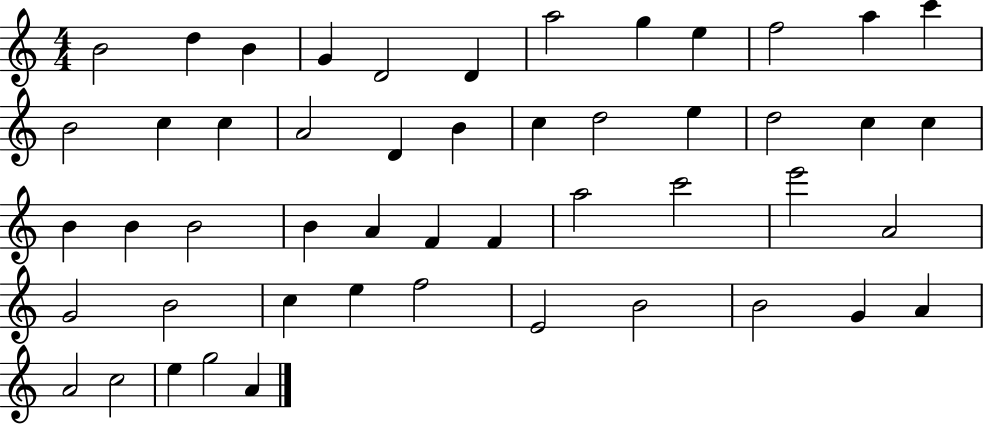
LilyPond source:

{
  \clef treble
  \numericTimeSignature
  \time 4/4
  \key c \major
  b'2 d''4 b'4 | g'4 d'2 d'4 | a''2 g''4 e''4 | f''2 a''4 c'''4 | \break b'2 c''4 c''4 | a'2 d'4 b'4 | c''4 d''2 e''4 | d''2 c''4 c''4 | \break b'4 b'4 b'2 | b'4 a'4 f'4 f'4 | a''2 c'''2 | e'''2 a'2 | \break g'2 b'2 | c''4 e''4 f''2 | e'2 b'2 | b'2 g'4 a'4 | \break a'2 c''2 | e''4 g''2 a'4 | \bar "|."
}